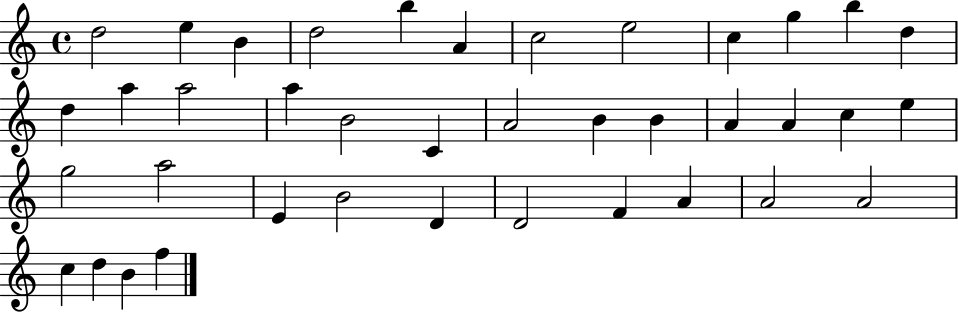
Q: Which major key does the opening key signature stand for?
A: C major